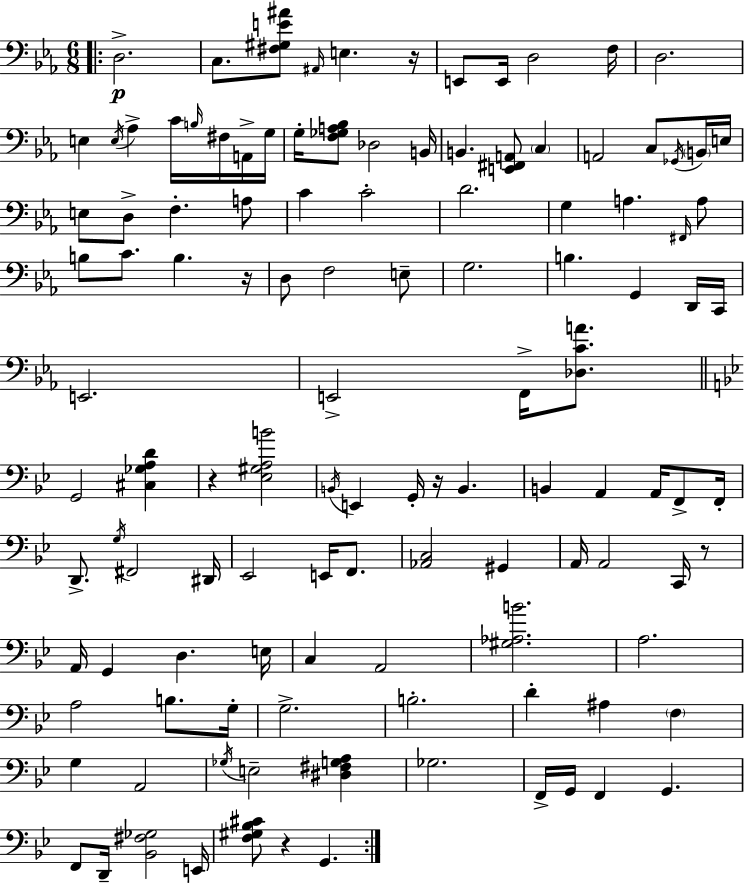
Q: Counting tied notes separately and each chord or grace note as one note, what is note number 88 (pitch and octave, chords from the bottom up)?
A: A3